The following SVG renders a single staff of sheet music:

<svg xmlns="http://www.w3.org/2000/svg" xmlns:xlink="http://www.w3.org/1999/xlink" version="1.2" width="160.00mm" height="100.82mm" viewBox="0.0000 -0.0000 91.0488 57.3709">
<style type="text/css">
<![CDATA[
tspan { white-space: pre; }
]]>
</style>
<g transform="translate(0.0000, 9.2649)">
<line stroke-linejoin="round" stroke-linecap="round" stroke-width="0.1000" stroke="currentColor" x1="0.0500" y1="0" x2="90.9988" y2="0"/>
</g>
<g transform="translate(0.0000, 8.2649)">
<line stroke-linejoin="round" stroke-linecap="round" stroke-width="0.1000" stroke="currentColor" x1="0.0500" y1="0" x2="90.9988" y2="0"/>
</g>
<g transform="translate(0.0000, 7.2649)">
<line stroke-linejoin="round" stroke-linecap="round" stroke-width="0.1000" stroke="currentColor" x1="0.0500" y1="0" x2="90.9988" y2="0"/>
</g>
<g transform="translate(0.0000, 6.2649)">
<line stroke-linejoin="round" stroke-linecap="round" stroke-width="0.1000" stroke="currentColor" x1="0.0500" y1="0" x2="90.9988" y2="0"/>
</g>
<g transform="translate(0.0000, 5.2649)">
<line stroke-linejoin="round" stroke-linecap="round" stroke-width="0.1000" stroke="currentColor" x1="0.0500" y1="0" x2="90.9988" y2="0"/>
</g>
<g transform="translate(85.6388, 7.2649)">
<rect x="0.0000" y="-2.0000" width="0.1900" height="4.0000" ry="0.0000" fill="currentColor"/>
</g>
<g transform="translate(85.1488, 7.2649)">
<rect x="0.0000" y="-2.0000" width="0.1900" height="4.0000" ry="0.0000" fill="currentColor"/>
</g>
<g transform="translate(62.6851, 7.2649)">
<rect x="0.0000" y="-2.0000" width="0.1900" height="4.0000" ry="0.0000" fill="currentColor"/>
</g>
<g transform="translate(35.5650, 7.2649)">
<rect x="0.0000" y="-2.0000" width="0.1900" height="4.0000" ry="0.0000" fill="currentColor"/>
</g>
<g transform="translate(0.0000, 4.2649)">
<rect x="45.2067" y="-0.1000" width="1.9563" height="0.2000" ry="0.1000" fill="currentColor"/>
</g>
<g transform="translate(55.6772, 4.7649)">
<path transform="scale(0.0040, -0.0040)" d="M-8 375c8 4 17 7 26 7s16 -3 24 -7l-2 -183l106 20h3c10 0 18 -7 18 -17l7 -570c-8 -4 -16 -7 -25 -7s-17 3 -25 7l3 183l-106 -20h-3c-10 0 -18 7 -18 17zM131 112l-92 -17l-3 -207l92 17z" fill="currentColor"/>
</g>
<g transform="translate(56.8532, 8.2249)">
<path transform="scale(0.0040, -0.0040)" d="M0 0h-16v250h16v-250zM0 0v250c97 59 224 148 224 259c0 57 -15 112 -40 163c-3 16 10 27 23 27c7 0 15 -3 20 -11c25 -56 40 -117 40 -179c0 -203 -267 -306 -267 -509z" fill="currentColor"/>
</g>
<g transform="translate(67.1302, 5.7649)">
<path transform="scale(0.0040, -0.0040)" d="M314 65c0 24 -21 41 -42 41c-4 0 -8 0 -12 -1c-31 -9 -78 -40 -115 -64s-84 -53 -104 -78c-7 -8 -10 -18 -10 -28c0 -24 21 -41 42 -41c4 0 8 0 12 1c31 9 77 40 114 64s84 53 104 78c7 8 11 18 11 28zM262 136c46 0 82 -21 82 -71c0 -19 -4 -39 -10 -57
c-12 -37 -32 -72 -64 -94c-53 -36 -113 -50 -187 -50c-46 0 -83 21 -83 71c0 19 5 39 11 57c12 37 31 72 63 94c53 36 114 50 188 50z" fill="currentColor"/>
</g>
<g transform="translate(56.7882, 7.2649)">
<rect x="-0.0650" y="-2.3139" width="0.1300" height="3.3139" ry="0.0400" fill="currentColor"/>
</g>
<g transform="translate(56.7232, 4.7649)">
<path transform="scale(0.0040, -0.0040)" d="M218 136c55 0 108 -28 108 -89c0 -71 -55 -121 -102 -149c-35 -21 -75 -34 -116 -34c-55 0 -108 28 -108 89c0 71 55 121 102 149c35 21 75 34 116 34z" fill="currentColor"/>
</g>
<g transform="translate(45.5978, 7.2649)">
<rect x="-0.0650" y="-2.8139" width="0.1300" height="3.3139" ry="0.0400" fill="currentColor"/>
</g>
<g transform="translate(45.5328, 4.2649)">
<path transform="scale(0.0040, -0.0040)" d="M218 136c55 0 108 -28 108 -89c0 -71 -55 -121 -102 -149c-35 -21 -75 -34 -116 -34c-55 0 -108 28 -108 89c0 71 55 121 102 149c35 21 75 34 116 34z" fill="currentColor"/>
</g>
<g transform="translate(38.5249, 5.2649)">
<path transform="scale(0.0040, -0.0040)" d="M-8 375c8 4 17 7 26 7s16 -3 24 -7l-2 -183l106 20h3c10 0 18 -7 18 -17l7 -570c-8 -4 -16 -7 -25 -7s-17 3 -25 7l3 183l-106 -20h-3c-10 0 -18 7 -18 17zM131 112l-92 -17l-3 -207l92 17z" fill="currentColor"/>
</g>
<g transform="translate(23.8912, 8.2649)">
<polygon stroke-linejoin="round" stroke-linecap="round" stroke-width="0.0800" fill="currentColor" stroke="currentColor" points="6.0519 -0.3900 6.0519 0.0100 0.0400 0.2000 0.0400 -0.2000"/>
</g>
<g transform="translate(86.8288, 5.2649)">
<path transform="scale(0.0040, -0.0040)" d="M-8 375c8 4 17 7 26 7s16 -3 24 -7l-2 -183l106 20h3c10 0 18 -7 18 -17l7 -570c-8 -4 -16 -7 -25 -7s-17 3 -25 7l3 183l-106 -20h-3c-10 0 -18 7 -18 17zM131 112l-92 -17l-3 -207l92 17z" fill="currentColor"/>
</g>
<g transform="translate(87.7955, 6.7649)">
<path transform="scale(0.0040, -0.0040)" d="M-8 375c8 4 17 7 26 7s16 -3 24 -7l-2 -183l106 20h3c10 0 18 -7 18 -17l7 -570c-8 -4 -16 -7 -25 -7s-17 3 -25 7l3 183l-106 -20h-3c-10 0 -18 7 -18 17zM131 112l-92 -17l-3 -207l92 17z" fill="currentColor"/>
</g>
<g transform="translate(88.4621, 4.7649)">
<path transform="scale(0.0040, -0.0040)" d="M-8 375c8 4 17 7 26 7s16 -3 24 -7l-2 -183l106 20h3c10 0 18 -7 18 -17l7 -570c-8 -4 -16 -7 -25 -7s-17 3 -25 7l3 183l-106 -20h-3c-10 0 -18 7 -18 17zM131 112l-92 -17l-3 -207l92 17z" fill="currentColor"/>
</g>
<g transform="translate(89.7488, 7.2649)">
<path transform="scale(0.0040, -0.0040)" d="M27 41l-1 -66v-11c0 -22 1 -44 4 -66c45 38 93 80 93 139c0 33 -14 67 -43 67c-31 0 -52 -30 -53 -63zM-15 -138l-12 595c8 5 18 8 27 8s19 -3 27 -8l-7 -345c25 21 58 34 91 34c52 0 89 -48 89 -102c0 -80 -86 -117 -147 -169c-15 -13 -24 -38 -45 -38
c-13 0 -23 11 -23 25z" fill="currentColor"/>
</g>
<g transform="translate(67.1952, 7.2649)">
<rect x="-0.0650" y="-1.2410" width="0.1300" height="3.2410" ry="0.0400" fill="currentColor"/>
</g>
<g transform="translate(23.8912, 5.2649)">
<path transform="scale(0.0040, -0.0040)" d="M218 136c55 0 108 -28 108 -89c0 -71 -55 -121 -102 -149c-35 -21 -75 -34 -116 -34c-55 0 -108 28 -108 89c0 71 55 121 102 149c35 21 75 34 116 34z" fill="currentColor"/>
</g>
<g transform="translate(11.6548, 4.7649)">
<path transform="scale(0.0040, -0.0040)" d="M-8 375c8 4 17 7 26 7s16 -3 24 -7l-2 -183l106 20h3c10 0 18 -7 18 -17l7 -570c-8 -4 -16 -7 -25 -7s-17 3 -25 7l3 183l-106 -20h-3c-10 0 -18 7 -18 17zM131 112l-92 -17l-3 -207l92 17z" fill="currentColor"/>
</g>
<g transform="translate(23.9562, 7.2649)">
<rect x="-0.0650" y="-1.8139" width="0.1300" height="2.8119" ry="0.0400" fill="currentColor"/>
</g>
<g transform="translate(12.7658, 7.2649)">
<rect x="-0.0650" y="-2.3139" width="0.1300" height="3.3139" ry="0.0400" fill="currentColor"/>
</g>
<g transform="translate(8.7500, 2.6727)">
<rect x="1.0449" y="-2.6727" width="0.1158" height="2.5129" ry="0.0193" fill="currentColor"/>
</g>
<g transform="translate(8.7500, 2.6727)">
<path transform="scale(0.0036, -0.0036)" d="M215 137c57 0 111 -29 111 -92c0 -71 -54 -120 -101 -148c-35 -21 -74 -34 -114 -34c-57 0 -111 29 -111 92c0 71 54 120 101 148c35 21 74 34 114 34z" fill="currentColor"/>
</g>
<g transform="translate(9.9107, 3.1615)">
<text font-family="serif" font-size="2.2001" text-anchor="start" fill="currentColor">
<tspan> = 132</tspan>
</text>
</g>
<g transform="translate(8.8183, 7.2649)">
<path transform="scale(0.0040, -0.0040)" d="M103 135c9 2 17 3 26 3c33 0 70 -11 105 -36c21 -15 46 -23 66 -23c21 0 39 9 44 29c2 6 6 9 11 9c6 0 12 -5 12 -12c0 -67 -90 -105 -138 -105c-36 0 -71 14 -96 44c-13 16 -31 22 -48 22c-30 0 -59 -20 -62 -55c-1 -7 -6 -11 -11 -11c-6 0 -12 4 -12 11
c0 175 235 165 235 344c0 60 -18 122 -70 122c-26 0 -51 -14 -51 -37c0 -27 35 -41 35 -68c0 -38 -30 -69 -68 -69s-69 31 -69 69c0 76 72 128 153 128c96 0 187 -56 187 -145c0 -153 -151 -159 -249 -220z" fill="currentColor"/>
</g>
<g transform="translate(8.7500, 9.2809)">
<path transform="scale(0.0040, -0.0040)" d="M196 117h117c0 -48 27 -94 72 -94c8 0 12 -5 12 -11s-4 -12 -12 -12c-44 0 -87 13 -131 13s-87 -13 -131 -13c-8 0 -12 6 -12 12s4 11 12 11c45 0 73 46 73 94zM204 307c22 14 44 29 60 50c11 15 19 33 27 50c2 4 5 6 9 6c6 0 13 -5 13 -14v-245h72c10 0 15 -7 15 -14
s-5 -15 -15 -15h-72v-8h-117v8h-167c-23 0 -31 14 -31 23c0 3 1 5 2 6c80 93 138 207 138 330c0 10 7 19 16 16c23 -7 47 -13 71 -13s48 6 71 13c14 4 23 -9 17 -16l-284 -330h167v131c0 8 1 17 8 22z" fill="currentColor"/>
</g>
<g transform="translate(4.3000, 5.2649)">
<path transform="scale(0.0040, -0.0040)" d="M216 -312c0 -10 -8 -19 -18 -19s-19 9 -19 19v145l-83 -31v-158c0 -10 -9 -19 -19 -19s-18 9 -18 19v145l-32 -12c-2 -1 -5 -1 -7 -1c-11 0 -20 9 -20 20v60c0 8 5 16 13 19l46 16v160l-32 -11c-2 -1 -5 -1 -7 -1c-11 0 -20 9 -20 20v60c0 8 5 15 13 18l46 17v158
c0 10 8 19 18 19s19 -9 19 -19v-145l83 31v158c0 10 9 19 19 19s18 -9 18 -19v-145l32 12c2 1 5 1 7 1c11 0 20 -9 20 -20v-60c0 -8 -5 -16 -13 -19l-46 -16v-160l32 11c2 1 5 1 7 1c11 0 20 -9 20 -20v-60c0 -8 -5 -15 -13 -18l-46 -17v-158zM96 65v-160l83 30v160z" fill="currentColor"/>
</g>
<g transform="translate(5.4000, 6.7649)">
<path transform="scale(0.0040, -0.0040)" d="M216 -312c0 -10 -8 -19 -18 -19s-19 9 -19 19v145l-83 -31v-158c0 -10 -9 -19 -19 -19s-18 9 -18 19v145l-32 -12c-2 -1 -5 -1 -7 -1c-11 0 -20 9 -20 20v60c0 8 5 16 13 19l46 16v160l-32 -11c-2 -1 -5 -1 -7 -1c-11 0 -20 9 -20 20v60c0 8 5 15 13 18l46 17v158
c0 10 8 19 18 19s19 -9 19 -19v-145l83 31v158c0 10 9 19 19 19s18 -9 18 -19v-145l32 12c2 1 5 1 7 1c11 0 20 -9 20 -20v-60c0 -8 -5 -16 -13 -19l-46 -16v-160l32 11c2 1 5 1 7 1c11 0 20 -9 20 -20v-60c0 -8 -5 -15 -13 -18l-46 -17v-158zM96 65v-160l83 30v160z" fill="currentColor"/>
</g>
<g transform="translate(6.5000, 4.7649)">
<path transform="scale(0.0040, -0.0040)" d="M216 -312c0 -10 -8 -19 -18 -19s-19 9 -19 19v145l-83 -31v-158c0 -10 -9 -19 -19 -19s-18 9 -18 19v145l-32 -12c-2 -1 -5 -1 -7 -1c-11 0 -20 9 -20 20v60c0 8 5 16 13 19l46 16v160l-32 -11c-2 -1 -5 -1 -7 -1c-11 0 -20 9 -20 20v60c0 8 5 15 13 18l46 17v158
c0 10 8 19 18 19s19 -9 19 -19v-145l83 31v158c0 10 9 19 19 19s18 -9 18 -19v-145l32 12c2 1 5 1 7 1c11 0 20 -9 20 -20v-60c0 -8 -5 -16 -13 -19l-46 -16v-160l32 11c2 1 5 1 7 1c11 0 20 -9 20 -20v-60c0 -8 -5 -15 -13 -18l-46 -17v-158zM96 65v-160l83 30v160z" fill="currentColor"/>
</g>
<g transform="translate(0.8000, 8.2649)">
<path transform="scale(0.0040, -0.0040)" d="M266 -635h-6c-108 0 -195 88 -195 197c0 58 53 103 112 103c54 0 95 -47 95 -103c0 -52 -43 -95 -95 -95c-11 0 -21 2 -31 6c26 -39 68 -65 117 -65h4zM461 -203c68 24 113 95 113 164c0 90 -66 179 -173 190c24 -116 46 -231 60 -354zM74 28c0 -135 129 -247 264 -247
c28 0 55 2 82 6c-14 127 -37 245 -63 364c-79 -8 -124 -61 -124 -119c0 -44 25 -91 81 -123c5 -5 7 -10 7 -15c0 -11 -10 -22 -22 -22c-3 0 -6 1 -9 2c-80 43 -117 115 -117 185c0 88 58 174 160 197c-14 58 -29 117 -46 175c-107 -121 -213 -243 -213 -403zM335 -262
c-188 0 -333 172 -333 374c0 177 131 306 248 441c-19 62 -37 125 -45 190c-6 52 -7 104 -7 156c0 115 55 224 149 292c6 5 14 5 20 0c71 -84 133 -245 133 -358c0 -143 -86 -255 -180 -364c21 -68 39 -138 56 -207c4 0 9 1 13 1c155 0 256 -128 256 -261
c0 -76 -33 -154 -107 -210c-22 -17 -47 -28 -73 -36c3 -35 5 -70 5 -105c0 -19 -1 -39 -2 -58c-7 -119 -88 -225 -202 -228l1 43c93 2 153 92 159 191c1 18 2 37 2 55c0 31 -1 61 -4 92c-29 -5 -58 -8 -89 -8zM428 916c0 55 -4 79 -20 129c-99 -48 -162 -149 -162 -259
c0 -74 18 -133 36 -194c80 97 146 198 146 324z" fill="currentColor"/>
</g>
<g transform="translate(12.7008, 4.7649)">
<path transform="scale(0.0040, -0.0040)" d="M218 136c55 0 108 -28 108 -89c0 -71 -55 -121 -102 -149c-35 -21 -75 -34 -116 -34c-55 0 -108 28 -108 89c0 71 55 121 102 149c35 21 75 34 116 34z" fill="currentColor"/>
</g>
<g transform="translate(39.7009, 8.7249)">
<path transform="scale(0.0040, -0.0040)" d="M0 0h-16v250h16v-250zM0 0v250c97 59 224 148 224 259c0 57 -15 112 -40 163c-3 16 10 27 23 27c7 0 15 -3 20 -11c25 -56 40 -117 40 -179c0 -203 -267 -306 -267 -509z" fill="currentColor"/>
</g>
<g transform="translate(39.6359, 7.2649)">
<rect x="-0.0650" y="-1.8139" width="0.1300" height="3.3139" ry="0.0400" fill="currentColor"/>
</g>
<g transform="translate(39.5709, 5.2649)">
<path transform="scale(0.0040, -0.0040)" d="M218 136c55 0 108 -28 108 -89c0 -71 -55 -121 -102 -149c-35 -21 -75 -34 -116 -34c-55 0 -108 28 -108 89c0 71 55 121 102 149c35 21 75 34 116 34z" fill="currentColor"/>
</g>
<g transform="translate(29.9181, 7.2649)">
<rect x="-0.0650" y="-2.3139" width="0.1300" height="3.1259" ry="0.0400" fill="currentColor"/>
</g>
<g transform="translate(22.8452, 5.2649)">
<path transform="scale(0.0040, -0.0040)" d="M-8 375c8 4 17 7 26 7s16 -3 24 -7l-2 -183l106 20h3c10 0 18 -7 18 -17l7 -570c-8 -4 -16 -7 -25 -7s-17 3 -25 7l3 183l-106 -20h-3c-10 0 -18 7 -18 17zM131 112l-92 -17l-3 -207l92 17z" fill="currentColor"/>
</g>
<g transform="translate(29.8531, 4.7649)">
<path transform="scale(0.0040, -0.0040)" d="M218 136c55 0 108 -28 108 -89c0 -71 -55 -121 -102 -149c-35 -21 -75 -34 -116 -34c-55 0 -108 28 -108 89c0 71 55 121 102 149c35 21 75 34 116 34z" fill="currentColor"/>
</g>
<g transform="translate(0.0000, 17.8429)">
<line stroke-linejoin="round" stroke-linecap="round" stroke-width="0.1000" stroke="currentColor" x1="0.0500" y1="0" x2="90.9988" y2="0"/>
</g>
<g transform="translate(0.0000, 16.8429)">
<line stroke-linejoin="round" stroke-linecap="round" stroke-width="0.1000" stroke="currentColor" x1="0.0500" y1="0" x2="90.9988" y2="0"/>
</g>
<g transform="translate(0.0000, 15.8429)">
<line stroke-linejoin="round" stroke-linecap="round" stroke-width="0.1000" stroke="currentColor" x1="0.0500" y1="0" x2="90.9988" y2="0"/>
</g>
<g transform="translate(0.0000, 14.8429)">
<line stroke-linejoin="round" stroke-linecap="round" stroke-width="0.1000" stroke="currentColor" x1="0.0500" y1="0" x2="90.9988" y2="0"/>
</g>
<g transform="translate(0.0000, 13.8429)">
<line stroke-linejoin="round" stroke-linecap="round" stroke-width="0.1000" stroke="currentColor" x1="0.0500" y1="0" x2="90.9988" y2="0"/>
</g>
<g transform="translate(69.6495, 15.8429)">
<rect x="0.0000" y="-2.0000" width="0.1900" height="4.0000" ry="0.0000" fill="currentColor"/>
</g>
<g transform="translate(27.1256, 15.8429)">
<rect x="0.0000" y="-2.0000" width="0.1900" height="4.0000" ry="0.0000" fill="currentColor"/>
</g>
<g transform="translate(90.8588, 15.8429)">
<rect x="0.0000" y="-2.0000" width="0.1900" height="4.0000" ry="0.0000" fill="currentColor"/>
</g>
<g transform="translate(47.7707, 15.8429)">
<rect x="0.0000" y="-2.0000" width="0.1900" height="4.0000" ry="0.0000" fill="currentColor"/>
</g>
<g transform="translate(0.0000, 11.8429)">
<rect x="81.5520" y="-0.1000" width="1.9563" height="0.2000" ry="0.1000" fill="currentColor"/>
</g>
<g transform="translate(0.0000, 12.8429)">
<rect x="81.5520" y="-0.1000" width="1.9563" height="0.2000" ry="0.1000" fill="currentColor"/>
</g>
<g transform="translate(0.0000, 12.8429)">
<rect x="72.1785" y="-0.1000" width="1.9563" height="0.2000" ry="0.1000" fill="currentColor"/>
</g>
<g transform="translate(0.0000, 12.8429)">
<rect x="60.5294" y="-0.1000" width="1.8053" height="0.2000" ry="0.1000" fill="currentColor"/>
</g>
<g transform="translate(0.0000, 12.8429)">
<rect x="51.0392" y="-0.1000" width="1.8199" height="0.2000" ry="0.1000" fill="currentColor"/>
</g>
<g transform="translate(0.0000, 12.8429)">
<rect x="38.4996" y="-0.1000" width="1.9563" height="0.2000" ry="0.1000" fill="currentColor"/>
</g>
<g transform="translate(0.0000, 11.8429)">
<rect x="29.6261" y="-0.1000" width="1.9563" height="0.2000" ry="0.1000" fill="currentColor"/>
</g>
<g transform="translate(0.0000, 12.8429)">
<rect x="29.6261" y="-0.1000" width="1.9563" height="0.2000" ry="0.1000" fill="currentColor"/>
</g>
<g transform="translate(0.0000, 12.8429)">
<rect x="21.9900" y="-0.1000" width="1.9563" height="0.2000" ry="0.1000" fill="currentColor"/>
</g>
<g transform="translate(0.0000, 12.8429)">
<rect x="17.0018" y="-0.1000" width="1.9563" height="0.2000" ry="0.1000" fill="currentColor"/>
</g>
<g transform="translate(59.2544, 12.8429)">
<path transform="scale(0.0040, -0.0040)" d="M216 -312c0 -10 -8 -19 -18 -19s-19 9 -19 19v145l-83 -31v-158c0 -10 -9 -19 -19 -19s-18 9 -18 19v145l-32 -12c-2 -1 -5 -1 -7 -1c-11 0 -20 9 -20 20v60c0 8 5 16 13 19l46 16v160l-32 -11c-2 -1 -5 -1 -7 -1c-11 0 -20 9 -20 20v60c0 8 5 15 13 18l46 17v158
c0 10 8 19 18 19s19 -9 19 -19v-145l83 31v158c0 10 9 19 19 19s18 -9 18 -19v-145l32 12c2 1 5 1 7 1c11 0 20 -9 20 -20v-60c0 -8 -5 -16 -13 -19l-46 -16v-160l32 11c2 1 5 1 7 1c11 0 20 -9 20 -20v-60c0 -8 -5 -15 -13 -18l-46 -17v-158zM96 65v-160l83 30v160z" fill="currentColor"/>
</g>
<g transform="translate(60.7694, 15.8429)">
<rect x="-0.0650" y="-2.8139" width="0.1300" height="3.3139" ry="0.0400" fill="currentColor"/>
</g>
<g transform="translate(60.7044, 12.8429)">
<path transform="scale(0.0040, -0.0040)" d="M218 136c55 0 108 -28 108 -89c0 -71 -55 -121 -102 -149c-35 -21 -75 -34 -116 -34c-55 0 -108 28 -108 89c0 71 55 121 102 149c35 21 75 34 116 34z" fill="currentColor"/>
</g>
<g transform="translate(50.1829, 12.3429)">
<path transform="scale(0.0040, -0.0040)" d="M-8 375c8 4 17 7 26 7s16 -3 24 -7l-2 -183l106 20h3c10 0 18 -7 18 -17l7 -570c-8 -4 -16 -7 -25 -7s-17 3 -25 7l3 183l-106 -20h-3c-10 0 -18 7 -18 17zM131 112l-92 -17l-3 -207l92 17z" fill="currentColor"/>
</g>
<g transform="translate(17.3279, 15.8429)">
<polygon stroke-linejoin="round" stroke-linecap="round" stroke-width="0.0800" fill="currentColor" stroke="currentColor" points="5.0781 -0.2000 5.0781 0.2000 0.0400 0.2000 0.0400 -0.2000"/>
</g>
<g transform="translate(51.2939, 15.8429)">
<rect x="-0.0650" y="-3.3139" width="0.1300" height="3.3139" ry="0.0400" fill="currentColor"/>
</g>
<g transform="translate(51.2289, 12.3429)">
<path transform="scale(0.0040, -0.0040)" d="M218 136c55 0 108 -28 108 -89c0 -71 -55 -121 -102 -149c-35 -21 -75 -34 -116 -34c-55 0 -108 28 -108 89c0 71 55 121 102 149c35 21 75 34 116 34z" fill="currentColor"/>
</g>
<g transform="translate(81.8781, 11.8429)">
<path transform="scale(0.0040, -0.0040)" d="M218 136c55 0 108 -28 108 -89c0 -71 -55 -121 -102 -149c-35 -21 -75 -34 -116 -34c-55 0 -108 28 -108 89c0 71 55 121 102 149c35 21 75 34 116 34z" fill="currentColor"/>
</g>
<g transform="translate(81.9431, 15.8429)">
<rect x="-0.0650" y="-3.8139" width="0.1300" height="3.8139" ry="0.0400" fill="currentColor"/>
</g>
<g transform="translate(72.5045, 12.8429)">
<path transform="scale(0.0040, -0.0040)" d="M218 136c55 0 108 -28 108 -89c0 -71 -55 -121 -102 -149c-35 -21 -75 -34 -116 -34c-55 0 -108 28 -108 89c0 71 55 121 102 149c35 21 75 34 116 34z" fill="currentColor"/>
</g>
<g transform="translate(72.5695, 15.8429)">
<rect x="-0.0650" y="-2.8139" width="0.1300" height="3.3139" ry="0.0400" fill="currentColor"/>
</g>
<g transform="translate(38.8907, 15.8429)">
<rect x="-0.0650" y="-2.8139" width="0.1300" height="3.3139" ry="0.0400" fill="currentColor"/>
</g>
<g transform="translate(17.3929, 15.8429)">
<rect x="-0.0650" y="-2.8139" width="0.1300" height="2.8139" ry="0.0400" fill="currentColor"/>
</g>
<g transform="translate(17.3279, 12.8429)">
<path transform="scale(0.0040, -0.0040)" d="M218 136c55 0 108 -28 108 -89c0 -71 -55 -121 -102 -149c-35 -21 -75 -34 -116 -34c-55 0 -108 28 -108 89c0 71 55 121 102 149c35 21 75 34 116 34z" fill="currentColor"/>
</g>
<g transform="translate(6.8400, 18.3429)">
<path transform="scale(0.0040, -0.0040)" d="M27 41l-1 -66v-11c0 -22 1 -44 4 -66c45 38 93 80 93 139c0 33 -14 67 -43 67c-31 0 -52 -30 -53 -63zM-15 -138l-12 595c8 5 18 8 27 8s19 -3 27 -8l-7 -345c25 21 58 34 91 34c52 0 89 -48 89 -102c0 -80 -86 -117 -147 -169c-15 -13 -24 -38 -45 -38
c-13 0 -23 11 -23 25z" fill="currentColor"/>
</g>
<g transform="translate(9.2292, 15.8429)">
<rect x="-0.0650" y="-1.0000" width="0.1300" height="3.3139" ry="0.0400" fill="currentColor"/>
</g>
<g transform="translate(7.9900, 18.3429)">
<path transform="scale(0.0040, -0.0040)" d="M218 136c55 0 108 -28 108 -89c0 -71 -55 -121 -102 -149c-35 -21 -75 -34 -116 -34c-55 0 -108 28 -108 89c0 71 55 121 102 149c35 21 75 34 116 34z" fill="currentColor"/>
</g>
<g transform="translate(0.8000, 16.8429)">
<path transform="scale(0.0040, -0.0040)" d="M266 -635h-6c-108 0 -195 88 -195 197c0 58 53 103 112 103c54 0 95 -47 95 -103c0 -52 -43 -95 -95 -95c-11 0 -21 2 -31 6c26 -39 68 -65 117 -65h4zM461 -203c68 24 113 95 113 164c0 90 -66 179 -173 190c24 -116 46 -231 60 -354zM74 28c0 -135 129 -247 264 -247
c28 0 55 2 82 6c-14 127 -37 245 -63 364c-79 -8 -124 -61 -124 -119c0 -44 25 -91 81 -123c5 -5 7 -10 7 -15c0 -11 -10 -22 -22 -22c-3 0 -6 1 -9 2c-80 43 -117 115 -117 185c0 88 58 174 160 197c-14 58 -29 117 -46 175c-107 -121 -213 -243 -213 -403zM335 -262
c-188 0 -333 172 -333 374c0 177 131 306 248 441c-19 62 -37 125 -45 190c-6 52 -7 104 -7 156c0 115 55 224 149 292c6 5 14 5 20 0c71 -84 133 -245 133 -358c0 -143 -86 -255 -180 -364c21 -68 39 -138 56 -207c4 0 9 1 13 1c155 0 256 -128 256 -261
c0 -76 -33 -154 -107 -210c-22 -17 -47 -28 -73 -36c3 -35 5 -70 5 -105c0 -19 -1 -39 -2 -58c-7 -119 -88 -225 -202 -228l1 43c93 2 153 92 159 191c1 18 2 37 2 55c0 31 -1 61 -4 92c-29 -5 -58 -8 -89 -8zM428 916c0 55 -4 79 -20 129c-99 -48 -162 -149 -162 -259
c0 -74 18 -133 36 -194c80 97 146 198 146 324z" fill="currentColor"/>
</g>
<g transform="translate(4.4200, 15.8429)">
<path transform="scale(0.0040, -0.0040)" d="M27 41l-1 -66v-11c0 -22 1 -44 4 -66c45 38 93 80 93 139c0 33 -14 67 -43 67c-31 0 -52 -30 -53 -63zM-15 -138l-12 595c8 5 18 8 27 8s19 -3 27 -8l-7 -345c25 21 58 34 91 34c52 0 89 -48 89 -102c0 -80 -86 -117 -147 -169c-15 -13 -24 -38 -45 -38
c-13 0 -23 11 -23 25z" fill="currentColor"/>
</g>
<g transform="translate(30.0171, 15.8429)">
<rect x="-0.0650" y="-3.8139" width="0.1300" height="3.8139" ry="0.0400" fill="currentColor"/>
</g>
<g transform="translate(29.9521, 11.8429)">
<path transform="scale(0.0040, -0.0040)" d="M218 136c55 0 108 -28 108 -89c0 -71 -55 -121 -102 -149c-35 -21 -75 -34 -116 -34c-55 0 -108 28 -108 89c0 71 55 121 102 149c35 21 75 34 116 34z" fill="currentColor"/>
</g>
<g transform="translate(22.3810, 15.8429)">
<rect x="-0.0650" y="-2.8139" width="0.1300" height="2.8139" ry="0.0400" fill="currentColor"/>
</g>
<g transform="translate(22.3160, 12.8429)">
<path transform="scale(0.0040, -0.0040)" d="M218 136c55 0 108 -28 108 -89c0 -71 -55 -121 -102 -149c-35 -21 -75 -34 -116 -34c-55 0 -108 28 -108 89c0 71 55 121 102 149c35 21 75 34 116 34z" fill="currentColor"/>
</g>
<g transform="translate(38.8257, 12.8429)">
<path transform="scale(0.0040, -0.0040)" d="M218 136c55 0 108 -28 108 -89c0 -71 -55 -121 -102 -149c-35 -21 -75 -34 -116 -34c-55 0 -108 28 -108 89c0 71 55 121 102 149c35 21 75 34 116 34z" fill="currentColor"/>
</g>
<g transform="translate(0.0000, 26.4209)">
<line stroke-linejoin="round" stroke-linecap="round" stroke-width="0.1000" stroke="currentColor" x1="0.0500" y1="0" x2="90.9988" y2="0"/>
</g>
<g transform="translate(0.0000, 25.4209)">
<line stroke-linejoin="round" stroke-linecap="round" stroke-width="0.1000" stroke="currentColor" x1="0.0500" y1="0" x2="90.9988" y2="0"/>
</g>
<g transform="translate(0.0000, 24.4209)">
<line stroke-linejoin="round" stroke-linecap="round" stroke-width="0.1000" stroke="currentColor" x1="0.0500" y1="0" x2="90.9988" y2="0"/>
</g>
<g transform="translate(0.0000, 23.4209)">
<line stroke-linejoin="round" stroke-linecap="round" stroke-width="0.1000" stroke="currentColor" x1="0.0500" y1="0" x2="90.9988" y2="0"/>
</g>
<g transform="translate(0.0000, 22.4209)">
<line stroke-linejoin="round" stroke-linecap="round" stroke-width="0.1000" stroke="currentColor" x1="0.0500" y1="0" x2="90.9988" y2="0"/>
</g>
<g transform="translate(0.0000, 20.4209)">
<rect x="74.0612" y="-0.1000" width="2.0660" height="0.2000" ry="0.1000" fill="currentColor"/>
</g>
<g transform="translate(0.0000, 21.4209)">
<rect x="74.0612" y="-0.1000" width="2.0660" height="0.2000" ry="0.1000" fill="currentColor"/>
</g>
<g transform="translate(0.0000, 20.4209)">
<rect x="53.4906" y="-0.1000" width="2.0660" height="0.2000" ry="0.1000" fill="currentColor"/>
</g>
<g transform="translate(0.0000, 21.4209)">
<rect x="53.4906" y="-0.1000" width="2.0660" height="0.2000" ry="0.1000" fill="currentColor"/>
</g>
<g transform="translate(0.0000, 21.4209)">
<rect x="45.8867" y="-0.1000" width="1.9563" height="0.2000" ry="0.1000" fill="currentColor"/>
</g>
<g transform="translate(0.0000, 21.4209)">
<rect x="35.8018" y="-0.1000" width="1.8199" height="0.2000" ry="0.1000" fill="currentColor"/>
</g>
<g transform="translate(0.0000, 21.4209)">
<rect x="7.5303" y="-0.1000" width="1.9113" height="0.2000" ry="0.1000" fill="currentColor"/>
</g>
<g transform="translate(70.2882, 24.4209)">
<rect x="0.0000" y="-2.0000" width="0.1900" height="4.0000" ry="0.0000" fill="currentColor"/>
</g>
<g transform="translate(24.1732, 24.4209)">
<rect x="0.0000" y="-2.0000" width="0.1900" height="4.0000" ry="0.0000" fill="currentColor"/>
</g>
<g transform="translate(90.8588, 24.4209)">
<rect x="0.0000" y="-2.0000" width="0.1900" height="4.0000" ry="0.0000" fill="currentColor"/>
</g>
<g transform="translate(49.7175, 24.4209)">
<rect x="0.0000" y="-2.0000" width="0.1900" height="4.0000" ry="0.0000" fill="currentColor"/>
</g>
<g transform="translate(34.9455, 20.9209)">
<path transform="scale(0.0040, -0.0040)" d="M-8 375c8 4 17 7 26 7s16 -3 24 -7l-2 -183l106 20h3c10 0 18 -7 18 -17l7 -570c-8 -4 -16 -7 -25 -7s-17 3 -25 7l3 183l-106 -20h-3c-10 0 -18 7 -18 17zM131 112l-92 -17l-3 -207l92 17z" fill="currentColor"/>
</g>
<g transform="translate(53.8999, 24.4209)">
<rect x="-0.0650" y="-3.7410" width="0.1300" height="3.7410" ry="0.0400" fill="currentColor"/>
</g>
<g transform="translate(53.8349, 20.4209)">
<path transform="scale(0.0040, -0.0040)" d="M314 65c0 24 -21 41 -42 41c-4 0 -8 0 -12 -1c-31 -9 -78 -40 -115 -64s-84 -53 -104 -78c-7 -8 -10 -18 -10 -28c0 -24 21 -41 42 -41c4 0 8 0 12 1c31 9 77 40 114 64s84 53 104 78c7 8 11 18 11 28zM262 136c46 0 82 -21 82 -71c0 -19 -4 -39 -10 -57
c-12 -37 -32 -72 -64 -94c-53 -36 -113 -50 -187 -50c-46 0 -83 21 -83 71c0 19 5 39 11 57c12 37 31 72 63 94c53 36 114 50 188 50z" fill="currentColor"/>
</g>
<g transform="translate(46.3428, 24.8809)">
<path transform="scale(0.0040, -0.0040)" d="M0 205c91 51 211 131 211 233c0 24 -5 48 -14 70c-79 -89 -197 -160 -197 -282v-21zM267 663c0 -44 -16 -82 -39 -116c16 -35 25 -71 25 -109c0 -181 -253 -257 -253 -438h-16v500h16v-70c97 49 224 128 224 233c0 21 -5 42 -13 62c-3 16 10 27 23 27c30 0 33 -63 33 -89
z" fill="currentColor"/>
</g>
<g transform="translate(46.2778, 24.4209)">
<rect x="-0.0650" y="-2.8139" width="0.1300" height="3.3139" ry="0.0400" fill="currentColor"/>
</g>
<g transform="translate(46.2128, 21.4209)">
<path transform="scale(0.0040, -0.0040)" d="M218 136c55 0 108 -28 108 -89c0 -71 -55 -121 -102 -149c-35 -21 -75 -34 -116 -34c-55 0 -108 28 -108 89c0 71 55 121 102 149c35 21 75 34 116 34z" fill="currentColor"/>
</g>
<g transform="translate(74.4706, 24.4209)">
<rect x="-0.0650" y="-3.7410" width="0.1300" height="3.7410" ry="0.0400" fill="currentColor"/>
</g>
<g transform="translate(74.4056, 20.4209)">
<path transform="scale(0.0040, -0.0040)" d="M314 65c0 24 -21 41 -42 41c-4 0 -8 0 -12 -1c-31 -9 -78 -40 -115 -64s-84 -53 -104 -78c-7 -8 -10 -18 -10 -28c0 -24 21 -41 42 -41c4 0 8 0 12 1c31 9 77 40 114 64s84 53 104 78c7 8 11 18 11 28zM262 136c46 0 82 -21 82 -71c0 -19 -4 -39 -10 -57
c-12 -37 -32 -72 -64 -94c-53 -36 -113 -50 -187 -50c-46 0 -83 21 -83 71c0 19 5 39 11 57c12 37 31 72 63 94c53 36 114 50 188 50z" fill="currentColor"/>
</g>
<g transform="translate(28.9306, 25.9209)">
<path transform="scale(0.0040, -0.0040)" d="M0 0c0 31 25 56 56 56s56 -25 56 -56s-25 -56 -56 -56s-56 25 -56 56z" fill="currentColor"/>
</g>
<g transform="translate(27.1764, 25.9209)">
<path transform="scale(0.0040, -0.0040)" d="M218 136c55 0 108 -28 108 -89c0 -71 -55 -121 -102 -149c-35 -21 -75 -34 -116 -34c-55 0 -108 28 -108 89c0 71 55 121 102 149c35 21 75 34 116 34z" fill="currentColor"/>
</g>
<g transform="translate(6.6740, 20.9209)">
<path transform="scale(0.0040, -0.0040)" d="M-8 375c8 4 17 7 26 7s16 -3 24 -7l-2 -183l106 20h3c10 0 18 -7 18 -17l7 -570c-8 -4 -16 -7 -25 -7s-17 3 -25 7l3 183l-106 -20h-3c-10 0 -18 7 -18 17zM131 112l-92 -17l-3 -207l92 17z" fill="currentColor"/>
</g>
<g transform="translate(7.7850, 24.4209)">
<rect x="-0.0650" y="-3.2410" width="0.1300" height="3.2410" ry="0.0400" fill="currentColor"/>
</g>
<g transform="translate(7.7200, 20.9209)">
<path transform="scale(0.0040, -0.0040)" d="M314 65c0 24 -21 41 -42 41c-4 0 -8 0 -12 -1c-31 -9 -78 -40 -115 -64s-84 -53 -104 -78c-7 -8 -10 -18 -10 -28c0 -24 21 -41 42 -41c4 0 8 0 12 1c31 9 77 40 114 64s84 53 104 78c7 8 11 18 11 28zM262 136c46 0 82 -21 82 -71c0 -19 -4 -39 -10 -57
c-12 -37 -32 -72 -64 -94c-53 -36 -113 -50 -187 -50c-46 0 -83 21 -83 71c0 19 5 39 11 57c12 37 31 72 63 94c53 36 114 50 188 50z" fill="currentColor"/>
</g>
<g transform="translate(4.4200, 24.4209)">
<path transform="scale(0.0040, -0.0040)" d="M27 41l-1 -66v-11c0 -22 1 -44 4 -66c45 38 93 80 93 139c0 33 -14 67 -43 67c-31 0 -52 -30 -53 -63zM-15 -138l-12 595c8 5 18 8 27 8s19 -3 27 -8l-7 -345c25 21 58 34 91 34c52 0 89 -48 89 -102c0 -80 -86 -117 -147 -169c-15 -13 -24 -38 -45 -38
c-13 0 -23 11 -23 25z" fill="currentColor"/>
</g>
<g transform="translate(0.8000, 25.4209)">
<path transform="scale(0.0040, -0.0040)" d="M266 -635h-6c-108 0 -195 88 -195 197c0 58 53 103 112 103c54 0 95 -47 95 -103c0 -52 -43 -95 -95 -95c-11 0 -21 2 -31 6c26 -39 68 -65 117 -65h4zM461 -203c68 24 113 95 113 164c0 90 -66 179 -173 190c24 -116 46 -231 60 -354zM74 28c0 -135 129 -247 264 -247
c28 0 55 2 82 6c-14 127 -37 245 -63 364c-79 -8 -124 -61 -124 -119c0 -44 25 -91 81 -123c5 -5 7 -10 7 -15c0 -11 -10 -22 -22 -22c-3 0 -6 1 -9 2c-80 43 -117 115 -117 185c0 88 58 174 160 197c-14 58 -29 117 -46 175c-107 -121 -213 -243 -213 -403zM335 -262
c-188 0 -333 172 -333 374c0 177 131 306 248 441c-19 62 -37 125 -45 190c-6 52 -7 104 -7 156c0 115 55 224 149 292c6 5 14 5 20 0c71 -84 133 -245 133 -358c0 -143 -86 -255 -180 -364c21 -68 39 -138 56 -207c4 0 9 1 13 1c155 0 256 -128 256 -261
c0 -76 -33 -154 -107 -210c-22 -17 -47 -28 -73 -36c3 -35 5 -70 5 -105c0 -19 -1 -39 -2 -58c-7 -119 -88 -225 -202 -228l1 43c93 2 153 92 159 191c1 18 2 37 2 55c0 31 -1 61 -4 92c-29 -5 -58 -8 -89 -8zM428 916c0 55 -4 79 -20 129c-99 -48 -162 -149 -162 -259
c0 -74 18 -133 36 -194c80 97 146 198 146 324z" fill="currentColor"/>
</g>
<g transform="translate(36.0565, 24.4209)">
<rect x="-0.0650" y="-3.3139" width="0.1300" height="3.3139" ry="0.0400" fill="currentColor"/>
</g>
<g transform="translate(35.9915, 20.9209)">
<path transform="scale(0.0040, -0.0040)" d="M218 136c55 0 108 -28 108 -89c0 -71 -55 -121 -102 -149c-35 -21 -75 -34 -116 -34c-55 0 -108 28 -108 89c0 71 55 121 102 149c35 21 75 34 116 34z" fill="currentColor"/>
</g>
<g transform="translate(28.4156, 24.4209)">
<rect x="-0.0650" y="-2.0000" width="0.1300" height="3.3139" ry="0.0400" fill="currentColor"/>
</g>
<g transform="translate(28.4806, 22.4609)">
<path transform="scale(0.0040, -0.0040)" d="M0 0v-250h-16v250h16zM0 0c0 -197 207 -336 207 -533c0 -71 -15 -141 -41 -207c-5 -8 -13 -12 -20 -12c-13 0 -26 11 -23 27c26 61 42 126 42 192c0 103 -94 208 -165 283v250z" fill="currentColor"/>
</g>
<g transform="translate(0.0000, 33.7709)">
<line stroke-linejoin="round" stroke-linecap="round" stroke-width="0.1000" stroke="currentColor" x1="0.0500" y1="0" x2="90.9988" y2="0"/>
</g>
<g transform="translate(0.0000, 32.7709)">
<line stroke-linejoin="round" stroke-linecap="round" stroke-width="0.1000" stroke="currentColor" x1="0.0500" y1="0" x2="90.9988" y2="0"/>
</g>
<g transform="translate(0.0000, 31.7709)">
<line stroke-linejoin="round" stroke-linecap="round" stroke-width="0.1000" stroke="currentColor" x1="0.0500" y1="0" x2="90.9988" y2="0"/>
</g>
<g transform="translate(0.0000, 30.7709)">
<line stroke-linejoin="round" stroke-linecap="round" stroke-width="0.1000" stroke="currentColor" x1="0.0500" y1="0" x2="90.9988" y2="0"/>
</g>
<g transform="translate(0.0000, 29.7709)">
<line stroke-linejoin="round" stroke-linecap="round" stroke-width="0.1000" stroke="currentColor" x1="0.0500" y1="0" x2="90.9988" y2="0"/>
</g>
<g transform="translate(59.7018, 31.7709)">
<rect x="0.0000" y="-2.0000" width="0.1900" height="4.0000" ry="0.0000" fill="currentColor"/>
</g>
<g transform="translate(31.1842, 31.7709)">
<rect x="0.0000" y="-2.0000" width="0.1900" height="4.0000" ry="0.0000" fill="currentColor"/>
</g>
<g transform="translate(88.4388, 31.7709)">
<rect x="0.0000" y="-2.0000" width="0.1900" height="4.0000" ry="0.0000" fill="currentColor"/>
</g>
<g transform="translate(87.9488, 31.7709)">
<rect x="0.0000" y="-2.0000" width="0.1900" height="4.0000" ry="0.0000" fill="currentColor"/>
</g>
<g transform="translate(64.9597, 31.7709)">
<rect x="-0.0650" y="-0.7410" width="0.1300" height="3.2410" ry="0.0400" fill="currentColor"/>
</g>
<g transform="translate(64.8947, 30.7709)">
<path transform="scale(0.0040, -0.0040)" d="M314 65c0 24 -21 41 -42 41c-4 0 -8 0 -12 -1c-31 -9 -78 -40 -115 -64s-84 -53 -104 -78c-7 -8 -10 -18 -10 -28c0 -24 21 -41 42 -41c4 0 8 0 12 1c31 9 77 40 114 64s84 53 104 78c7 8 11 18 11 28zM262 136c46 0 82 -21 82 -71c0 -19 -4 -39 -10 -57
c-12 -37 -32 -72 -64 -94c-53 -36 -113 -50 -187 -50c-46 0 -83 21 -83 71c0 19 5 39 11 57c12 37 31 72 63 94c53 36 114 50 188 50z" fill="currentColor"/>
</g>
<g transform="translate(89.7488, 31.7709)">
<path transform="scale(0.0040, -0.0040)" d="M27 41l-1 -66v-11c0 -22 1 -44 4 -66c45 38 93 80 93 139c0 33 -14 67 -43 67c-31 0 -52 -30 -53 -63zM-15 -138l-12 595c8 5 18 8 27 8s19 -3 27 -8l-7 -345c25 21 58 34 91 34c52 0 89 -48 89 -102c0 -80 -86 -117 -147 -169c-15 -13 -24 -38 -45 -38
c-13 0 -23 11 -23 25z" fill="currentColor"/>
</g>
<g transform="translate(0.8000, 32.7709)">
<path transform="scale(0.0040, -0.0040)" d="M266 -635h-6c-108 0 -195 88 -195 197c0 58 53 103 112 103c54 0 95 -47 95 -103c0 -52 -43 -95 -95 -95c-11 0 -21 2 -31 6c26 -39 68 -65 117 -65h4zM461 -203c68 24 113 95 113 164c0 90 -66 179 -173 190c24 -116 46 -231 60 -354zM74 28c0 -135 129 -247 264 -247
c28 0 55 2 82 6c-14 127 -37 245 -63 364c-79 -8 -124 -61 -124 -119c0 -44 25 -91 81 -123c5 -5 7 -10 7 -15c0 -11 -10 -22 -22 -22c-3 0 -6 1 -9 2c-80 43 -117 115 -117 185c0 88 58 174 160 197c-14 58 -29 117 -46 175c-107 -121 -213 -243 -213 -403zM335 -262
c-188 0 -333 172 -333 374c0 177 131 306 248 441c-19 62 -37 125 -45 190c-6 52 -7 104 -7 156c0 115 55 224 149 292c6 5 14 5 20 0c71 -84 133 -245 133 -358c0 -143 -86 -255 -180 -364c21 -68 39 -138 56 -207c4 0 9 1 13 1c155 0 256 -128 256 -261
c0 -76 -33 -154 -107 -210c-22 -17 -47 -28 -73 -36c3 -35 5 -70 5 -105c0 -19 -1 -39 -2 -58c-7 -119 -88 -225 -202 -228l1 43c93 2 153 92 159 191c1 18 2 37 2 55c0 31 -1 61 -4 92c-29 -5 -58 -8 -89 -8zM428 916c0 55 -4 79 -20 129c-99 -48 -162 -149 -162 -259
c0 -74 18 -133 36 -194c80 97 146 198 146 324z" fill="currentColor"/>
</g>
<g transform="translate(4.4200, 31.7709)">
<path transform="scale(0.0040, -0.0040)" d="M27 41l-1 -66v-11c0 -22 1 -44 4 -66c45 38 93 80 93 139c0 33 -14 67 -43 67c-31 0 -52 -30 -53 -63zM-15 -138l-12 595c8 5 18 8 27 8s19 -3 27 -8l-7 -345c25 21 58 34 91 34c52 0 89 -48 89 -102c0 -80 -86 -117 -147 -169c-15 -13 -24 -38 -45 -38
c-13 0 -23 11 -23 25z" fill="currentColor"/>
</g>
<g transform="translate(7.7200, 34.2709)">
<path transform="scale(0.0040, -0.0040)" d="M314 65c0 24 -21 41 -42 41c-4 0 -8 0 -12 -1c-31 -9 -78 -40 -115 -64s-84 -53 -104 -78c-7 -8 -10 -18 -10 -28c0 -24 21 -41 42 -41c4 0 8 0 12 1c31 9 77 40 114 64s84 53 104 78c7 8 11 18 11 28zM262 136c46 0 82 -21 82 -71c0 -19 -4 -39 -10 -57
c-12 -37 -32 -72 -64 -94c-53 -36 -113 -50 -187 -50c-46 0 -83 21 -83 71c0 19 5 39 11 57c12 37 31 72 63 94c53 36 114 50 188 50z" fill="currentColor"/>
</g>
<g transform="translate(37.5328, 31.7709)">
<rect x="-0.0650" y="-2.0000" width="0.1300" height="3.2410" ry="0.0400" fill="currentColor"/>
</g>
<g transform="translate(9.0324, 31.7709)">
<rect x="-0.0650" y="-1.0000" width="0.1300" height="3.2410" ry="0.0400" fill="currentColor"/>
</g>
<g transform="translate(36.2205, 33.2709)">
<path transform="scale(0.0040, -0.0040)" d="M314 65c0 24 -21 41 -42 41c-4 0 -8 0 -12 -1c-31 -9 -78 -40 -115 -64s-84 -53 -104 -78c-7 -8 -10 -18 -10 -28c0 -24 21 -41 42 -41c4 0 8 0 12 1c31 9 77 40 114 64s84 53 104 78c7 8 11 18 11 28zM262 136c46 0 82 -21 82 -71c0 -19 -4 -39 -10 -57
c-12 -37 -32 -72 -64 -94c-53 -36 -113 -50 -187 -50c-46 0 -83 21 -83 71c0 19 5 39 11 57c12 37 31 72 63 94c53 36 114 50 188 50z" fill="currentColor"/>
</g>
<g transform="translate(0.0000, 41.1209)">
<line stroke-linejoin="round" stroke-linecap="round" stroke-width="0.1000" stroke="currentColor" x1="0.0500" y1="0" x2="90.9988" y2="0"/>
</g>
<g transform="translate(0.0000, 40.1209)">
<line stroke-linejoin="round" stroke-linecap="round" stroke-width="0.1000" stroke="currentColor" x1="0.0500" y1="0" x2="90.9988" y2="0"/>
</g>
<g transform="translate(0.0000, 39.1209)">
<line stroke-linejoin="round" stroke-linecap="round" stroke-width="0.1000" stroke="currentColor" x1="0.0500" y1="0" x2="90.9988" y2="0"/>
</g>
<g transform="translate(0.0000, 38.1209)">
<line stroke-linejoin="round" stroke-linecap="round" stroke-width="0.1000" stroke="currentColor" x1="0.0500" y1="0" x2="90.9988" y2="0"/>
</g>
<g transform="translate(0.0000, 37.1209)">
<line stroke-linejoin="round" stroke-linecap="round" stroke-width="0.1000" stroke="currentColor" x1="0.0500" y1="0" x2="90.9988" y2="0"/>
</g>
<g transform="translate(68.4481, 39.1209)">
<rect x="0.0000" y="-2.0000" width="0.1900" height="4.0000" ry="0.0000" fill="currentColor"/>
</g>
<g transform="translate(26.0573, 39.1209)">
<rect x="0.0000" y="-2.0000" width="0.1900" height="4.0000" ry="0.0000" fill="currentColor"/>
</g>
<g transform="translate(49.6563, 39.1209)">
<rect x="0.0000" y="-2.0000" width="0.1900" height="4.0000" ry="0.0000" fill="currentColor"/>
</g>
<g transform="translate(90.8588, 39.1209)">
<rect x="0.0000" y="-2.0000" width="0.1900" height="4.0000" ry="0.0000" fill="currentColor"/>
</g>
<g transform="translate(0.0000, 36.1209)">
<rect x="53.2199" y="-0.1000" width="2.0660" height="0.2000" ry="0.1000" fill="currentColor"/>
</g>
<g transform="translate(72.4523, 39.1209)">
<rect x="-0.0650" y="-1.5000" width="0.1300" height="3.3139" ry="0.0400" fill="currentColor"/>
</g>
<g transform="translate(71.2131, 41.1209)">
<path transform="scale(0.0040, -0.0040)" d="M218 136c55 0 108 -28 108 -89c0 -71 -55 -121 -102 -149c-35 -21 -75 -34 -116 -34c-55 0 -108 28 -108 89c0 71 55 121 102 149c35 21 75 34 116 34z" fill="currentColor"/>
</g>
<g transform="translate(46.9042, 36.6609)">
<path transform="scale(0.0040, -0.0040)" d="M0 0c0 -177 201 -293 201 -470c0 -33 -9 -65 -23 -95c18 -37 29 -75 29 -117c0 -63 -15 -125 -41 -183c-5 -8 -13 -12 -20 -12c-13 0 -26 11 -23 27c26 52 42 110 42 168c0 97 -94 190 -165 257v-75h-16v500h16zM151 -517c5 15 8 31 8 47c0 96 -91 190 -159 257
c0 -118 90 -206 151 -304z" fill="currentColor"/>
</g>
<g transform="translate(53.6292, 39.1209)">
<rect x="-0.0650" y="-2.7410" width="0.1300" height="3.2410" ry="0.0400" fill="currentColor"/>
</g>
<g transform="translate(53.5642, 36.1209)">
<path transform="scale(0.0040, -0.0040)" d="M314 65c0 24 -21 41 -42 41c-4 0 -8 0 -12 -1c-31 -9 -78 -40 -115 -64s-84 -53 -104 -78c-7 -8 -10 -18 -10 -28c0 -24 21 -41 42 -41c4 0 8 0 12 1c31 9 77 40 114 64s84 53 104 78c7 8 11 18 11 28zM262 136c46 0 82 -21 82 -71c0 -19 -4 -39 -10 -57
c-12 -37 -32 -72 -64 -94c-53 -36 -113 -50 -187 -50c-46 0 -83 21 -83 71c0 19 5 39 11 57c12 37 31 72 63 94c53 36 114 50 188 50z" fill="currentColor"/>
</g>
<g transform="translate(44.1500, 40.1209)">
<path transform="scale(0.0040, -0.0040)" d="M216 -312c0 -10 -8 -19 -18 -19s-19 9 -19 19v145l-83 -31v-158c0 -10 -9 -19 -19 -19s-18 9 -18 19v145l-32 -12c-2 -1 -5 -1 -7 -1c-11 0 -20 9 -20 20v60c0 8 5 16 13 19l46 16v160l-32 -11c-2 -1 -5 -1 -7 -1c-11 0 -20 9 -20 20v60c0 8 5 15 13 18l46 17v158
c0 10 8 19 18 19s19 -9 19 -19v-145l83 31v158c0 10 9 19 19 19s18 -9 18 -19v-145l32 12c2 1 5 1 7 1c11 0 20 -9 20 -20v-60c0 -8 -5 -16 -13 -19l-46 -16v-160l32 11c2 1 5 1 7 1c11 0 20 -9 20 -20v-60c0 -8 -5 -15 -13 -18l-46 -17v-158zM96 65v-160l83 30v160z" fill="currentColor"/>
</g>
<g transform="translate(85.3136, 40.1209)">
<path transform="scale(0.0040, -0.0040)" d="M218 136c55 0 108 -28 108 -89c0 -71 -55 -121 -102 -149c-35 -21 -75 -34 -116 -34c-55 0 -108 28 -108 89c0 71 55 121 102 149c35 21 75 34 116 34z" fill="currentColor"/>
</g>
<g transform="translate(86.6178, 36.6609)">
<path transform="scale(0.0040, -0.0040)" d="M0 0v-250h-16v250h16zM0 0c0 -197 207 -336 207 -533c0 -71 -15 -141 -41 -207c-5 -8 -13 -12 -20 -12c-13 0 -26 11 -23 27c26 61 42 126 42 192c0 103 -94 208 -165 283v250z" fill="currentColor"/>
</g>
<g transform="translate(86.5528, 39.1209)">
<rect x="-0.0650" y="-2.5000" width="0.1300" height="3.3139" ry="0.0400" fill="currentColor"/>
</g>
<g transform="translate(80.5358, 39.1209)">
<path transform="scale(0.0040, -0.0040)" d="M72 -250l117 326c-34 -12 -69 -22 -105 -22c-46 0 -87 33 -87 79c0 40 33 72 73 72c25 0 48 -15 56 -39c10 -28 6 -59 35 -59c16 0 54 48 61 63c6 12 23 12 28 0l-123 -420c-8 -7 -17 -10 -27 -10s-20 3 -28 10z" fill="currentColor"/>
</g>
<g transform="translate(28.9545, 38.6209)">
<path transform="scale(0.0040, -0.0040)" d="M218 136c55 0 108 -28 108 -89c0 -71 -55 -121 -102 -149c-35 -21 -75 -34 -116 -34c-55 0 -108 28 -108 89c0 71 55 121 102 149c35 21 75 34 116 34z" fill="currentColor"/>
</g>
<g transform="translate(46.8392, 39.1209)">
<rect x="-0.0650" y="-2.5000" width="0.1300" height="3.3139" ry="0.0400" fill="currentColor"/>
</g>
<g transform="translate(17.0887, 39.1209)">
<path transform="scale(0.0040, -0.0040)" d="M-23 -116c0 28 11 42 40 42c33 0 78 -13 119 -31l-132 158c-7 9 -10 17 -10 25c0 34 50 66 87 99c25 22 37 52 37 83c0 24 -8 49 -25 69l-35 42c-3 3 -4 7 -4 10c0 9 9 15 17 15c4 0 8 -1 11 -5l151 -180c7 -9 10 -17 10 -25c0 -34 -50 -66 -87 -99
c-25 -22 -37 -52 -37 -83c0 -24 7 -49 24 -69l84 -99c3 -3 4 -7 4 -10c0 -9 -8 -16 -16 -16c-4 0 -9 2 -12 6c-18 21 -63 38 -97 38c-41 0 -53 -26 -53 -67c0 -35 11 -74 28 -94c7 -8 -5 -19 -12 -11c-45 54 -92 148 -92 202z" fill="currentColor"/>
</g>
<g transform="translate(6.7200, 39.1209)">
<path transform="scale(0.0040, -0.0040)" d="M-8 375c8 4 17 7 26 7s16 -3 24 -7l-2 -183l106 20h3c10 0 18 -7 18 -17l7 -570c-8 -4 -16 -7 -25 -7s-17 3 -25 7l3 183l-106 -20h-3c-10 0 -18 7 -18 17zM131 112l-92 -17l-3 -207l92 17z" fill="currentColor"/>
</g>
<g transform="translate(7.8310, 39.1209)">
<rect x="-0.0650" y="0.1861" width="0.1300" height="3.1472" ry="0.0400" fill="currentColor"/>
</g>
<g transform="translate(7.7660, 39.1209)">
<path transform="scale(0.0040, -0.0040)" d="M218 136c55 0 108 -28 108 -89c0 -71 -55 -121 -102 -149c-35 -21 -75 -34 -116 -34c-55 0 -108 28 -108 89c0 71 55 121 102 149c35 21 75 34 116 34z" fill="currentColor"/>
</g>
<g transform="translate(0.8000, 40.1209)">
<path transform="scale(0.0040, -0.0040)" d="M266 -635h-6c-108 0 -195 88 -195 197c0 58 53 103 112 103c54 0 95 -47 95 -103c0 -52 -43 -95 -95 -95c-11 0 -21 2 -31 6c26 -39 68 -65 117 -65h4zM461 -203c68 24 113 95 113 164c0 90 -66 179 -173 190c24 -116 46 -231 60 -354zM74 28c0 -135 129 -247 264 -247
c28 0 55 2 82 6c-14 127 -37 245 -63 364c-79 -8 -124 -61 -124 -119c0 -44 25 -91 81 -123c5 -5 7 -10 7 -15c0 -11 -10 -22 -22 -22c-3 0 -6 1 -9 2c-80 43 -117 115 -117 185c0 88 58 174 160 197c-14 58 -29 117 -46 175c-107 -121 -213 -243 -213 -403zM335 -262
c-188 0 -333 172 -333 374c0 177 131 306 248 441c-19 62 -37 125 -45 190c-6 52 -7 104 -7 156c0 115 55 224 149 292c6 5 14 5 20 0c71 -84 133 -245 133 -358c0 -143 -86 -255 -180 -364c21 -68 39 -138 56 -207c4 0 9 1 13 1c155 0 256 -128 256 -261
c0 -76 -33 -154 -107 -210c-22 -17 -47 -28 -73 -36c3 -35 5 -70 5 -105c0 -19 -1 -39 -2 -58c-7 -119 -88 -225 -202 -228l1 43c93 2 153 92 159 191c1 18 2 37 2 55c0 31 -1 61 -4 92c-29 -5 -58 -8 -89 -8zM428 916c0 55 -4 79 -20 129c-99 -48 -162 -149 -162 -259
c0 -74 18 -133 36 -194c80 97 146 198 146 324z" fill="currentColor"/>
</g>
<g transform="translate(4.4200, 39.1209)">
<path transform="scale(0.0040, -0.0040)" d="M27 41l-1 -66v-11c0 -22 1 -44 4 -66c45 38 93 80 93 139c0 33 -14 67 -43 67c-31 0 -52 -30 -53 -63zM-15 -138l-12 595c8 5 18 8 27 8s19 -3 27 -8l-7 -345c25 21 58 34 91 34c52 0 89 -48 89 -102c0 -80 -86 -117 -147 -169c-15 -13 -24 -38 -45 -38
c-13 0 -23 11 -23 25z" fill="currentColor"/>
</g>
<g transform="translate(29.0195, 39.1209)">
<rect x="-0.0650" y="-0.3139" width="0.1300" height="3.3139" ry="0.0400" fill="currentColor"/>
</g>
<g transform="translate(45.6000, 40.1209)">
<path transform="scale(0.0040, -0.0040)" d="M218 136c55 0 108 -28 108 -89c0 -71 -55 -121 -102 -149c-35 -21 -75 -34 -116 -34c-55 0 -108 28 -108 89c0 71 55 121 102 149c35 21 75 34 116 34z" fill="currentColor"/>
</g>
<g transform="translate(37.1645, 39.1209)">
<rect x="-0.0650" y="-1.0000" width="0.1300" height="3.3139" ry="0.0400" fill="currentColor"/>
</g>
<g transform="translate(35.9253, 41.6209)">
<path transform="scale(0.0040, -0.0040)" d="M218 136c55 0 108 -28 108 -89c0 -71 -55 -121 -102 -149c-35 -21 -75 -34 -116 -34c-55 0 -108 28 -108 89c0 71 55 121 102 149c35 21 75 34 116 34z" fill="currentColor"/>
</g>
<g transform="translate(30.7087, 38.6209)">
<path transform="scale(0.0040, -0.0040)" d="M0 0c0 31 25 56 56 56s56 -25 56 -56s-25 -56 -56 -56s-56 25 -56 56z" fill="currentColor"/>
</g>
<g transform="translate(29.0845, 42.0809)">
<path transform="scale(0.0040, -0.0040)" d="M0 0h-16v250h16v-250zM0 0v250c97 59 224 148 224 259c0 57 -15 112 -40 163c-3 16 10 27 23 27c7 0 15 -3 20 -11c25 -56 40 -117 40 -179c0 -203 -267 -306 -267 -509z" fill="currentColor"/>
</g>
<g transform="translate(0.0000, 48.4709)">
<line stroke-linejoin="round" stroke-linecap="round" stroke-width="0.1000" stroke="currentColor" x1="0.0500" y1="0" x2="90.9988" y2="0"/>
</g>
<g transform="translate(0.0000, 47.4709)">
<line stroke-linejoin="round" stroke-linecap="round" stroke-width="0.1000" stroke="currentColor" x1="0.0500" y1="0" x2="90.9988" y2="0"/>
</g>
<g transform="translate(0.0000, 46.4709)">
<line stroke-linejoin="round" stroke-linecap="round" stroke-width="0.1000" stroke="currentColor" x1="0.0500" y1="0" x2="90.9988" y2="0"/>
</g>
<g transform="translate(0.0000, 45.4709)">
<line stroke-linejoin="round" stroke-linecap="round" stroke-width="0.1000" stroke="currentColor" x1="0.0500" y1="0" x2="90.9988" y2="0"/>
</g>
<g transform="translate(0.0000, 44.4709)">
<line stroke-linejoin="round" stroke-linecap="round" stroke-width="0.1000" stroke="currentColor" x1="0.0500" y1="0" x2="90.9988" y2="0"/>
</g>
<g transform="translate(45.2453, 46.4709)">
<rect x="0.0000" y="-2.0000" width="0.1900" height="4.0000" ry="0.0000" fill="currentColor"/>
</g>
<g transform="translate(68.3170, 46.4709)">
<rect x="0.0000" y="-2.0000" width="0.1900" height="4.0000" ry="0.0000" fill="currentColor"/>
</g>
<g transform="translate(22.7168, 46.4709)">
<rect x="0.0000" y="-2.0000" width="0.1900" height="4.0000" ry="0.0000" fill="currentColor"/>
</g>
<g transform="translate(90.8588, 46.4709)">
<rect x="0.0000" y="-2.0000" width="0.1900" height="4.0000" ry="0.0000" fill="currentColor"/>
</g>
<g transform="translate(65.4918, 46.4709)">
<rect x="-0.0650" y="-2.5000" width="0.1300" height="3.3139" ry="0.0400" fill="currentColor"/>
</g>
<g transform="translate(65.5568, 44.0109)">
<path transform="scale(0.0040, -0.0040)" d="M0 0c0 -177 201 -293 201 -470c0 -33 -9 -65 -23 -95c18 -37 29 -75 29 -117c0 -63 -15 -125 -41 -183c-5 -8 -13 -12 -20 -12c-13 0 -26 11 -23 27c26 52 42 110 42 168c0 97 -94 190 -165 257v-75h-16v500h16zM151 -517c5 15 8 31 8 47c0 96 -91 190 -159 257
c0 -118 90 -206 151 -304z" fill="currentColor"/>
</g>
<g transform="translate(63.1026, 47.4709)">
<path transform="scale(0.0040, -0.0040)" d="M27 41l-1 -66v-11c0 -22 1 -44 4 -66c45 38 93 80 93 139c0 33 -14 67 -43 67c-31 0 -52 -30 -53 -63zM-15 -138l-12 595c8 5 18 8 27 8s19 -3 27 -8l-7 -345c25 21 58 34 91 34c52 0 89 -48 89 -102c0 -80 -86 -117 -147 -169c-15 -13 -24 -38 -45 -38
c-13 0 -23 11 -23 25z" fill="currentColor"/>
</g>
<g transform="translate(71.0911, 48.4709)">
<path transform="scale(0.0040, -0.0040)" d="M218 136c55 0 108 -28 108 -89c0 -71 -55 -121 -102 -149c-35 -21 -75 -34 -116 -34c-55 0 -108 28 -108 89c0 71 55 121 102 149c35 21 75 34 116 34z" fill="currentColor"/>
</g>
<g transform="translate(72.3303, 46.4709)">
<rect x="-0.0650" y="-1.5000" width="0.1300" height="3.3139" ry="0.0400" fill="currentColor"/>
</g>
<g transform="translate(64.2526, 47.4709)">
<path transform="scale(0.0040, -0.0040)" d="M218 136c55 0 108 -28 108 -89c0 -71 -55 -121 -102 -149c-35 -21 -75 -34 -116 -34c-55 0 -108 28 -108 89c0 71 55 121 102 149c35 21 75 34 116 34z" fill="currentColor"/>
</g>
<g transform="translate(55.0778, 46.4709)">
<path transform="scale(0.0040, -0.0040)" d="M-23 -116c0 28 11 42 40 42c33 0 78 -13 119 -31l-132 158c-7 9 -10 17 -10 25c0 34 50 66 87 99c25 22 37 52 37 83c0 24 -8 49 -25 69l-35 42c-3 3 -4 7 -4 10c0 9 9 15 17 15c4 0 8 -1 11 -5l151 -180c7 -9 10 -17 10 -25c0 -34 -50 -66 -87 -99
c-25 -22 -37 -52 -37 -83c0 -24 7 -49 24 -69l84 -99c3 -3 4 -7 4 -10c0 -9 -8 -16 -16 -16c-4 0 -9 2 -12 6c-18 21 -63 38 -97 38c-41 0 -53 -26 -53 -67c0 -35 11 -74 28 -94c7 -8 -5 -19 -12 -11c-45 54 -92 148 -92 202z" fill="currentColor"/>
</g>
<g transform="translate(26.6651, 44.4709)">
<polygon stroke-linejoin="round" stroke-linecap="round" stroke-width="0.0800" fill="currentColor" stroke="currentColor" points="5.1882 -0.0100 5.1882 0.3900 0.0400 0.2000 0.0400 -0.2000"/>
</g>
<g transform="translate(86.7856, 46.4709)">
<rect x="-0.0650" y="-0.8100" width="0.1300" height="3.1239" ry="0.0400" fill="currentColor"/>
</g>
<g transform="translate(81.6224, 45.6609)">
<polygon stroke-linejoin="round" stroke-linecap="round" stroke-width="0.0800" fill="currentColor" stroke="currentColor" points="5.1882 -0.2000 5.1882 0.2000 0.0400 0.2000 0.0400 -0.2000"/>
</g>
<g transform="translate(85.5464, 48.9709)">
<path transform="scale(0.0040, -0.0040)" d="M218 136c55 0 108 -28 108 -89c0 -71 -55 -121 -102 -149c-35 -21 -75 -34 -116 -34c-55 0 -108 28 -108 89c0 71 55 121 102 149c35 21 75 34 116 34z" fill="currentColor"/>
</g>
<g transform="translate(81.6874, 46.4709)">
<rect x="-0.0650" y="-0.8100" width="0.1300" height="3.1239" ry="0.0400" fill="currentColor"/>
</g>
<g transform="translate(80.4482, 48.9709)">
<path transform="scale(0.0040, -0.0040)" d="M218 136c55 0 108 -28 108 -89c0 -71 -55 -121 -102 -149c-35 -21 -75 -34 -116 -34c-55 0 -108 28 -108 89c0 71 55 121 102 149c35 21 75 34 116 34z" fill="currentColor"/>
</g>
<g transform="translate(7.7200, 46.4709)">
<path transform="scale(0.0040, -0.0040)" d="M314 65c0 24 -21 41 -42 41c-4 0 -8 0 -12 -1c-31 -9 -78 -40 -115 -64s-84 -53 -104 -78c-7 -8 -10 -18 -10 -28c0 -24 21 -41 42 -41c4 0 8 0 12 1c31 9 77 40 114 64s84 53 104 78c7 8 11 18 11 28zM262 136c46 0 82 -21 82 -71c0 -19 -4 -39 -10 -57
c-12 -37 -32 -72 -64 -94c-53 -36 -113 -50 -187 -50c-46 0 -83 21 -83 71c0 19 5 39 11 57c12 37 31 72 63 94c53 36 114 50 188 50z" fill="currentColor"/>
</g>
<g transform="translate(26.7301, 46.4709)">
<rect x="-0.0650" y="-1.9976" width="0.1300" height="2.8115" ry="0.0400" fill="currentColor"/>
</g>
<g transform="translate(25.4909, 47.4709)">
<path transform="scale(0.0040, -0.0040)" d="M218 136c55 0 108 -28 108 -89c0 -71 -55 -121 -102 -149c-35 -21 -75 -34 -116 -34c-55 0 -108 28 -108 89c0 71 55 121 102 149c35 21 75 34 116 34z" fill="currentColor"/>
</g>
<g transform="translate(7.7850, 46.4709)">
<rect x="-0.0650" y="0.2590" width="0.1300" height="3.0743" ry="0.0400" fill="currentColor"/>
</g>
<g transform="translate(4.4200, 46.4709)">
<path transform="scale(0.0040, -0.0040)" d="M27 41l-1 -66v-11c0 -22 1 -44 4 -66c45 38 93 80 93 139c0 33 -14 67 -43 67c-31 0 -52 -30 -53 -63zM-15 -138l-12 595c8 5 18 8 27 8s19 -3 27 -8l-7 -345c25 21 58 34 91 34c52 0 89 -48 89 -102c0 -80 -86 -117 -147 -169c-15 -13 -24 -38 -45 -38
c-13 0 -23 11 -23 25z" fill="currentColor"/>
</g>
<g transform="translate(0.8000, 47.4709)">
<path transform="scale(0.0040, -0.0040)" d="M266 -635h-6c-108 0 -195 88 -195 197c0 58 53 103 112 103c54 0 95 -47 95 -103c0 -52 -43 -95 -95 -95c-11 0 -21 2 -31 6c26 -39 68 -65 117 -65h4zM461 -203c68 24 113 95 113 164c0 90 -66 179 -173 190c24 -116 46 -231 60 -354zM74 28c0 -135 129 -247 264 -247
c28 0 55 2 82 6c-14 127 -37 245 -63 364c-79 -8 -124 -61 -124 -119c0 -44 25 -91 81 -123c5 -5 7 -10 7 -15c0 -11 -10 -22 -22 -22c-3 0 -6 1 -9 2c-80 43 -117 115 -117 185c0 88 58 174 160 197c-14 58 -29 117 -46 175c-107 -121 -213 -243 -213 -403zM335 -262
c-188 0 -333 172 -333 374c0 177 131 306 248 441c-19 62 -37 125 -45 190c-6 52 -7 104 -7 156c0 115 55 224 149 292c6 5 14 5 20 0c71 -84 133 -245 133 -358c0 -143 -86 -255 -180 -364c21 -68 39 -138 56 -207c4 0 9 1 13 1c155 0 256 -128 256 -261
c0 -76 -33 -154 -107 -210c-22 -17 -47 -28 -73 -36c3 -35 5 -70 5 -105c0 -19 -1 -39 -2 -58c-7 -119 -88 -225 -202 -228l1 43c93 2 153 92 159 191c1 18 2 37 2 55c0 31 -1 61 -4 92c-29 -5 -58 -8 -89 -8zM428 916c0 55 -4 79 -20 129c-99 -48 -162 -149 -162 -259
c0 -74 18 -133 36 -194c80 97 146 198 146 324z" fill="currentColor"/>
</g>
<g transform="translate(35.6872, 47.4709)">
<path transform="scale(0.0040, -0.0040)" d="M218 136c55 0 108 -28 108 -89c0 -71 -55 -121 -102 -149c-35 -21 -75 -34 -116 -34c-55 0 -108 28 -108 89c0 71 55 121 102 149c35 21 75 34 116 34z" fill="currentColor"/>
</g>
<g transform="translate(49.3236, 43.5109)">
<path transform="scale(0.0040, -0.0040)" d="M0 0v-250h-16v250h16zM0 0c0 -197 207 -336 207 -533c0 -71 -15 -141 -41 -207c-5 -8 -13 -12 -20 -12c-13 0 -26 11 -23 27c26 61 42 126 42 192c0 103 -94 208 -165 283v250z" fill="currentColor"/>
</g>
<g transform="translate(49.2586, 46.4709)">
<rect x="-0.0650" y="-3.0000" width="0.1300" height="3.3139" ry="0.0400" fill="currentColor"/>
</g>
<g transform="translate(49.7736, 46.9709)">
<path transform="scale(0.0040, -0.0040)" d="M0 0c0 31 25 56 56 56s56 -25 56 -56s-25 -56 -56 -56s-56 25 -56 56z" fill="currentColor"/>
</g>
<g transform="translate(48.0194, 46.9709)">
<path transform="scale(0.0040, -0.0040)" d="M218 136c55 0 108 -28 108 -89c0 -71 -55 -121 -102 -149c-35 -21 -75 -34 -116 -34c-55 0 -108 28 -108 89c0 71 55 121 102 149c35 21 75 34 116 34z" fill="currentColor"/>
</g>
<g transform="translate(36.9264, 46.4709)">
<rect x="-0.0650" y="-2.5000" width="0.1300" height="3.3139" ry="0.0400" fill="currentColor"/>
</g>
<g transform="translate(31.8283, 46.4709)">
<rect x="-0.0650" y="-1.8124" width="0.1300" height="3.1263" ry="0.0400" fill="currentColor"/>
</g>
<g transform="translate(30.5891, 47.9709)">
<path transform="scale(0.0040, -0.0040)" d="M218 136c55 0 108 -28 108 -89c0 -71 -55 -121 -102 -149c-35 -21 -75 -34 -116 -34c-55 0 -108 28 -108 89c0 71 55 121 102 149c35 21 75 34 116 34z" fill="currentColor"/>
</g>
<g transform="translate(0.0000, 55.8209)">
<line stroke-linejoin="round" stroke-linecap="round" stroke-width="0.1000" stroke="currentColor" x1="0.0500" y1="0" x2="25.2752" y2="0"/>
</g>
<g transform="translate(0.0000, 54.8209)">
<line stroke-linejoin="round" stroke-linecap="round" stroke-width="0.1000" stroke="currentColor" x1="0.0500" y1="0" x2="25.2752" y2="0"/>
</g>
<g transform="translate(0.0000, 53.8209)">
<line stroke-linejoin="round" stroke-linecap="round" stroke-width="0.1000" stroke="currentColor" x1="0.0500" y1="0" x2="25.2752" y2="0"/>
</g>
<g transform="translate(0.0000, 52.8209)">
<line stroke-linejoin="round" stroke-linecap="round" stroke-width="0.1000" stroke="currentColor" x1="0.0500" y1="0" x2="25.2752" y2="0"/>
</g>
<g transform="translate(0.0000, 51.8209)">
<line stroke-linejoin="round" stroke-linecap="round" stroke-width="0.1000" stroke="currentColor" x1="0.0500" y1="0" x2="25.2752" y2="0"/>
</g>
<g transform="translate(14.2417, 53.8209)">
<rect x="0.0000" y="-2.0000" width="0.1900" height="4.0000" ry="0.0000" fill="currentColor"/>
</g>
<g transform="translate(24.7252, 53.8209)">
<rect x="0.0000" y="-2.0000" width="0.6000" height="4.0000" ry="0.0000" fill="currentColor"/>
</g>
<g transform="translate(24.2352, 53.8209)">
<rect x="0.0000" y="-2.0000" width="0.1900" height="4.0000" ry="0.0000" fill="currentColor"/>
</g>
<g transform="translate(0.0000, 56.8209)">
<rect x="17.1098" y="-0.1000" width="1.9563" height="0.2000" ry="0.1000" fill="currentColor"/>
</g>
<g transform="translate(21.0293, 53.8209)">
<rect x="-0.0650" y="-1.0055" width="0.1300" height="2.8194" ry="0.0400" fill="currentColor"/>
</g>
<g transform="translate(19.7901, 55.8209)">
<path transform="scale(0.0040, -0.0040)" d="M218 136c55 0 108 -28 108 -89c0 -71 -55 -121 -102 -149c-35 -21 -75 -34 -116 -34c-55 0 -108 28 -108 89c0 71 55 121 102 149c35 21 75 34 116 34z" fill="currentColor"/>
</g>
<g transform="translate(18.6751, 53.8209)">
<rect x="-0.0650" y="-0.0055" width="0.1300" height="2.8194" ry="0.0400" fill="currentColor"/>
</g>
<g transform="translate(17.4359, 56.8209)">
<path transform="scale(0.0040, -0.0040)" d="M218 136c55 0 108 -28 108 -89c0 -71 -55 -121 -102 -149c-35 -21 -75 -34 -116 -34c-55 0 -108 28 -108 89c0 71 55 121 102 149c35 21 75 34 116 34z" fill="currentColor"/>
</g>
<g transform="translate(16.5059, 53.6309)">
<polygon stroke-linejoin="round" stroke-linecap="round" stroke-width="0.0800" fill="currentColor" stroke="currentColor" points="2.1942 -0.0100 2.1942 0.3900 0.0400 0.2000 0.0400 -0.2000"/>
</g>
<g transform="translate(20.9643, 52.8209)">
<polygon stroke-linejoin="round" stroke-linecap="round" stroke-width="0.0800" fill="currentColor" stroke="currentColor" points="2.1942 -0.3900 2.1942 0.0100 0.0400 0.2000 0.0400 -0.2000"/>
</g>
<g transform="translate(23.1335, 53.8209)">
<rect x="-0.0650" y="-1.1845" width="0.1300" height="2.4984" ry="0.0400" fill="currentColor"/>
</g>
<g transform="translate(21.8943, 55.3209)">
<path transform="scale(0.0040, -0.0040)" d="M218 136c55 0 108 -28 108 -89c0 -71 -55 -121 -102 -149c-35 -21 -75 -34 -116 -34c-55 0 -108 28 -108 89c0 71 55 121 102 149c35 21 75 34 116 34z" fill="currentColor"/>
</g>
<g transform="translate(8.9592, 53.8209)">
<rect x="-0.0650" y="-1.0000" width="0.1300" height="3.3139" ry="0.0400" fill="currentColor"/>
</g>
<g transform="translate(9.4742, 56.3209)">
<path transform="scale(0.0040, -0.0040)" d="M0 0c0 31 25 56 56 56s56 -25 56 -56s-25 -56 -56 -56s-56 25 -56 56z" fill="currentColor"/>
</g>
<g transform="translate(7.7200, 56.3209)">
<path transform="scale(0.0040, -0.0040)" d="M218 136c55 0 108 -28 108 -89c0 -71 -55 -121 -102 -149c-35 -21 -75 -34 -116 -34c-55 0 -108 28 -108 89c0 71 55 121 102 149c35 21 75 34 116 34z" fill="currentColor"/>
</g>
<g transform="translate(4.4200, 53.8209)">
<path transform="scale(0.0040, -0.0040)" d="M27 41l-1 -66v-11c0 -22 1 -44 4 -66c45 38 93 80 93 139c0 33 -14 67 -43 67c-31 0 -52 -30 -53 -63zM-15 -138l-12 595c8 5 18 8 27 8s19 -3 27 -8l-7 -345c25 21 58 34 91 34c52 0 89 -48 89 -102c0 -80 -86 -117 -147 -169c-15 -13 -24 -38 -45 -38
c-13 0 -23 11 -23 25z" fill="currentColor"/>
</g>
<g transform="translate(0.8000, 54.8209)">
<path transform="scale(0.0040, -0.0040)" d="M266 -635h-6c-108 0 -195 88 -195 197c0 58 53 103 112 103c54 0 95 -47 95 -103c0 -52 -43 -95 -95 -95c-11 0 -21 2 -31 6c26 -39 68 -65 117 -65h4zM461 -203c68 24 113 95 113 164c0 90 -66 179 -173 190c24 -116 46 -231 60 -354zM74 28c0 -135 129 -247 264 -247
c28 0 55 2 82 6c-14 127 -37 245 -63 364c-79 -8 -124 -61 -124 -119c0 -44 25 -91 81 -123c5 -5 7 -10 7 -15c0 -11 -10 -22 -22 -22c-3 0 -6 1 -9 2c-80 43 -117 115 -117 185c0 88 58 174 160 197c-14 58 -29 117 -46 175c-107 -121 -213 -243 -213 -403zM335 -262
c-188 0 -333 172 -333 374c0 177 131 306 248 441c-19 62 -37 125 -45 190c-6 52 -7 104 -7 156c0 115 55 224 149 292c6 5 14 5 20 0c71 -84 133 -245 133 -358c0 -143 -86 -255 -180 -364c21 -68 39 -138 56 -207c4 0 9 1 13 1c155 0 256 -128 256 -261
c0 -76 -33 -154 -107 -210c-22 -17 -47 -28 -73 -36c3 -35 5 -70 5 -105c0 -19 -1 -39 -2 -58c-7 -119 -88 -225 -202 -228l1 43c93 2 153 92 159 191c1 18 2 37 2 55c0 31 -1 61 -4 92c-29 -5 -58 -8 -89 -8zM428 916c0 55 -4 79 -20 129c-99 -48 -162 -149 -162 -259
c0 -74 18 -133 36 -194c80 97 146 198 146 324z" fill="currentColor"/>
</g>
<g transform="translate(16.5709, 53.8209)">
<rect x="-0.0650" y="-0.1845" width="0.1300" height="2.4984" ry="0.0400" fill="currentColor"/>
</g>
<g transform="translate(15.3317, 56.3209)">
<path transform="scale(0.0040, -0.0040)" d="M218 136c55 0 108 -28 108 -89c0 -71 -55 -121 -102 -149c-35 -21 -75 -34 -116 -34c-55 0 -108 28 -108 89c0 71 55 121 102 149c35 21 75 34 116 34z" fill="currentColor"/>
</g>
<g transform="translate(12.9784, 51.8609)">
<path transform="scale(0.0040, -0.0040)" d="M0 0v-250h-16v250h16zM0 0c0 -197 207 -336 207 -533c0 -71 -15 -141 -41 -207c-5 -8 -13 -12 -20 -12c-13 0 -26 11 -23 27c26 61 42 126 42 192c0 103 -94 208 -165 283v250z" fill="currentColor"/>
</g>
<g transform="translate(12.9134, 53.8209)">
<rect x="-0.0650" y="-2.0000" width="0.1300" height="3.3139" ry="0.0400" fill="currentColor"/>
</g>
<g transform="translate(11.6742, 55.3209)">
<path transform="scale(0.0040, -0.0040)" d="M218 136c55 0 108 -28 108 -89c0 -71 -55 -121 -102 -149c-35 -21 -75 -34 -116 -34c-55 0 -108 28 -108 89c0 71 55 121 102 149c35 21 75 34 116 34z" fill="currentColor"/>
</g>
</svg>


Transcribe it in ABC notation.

X:1
T:
M:2/4
L:1/8
Q:1/4=132
K:A
=g2 =f =g | =f a2 =g | e4 ||
K:F
_D2 a a | c'2 a2 | =b2 ^a2 | a2 c'2 |
=b4 | F3/2 =b2 a/2 | c'4 | c'4 |
D4 | F4 | d4 ||
K:F
=B2 z2 | c3/2 D2 ^G/2 | a4 | E2 z G |
B4 | G F G2 | A3/2 z2 _G/2 | E2 D D |
D3 F | D C E F |]